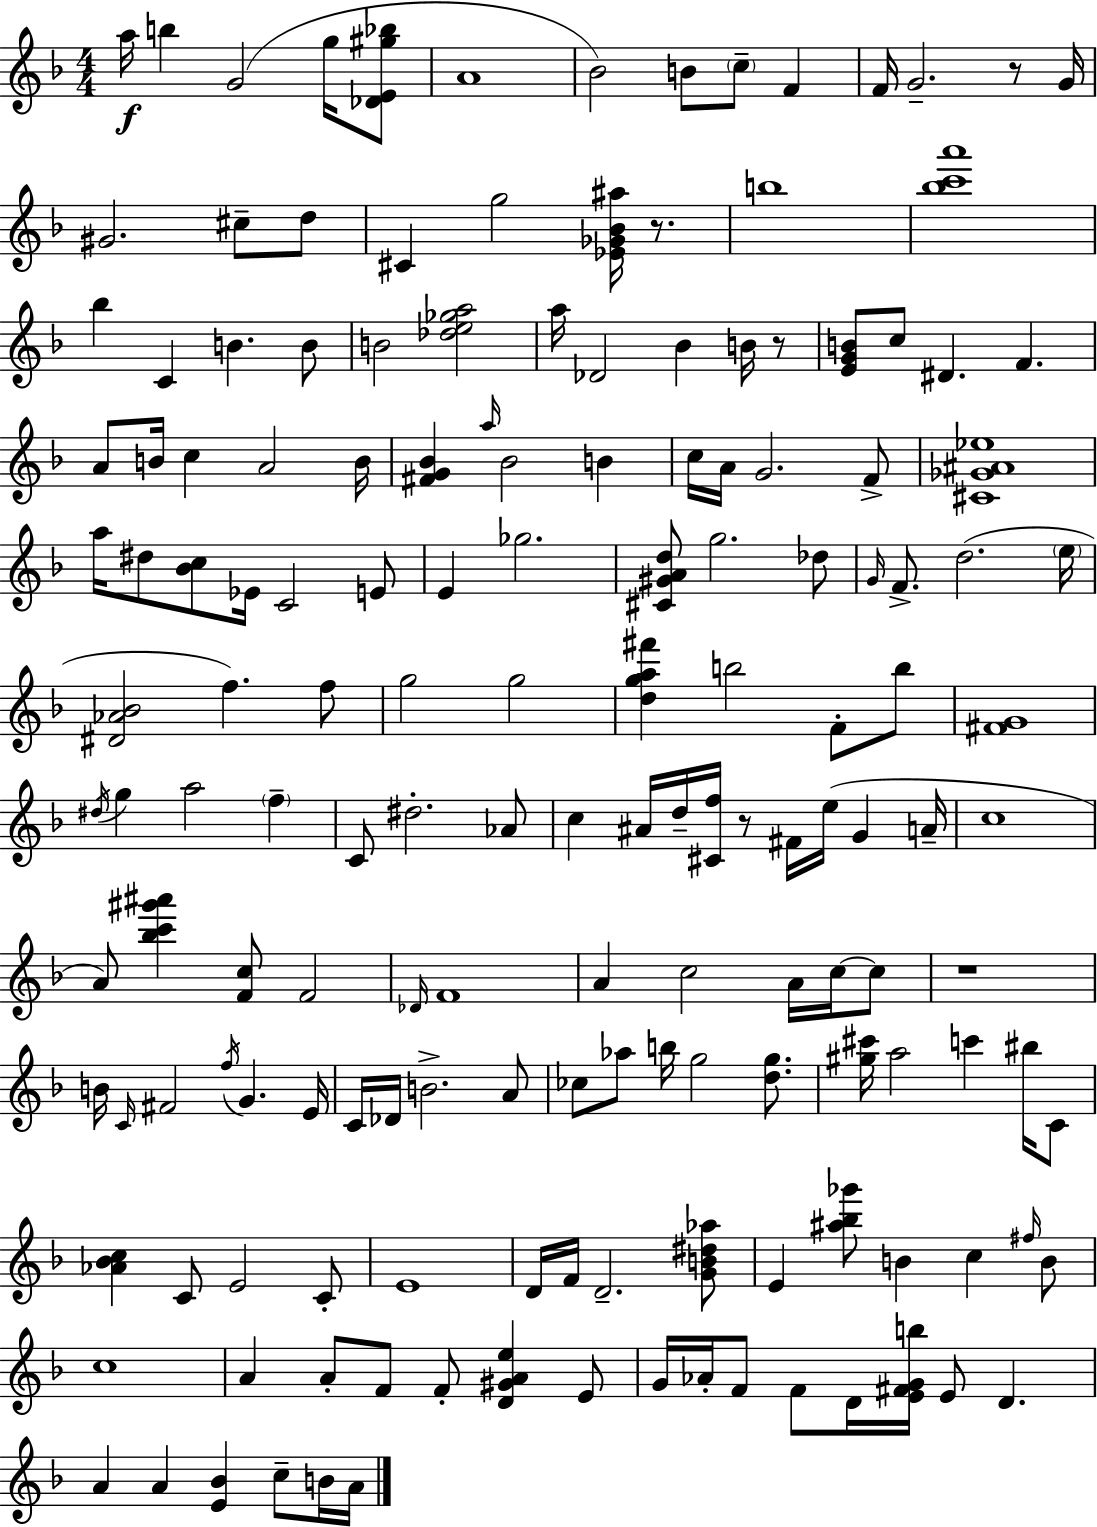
A5/s B5/q G4/h G5/s [Db4,E4,G#5,Bb5]/e A4/w Bb4/h B4/e C5/e F4/q F4/s G4/h. R/e G4/s G#4/h. C#5/e D5/e C#4/q G5/h [Eb4,Gb4,Bb4,A#5]/s R/e. B5/w [Bb5,C6,A6]/w Bb5/q C4/q B4/q. B4/e B4/h [Db5,E5,Gb5,A5]/h A5/s Db4/h Bb4/q B4/s R/e [E4,G4,B4]/e C5/e D#4/q. F4/q. A4/e B4/s C5/q A4/h B4/s [F#4,G4,Bb4]/q {A5/s} Bb4/h B4/q C5/s A4/s G4/h. F4/e [C#4,Gb4,A#4,Eb5]/w A5/s D#5/e [Bb4,C5]/e Eb4/s C4/h E4/e E4/q Gb5/h. [C#4,G#4,A4,D5]/e G5/h. Db5/e {G4/s} F4/e. D5/h. E5/s [D#4,Ab4,Bb4]/h F5/q. F5/e G5/h G5/h [D5,G5,A5,F#6]/q B5/h F4/e B5/e [F#4,G4]/w {D#5/s} G5/q A5/h F5/q C4/e D#5/h. Ab4/e C5/q A#4/s D5/s [C#4,F5]/s R/e F#4/s E5/s G4/q A4/s C5/w A4/e [Bb5,C6,G#6,A#6]/q [F4,C5]/e F4/h {Db4/s} F4/w A4/q C5/h A4/s C5/s C5/e R/w B4/s {C4/s} F#4/h {F5/s} G4/q. E4/s C4/s Db4/s B4/h. A4/e Cb5/e Ab5/e B5/s G5/h [D5,G5]/e. [G#5,C#6]/s A5/h C6/q B#5/s C4/e [Ab4,Bb4,C5]/q C4/e E4/h C4/e E4/w D4/s F4/s D4/h. [G4,B4,D#5,Ab5]/e E4/q [A#5,Bb5,Gb6]/e B4/q C5/q {F#5/s} B4/e C5/w A4/q A4/e F4/e F4/e [D4,G#4,A4,E5]/q E4/e G4/s Ab4/s F4/e F4/e D4/s [E4,F#4,G4,B5]/s E4/e D4/q. A4/q A4/q [E4,Bb4]/q C5/e B4/s A4/s